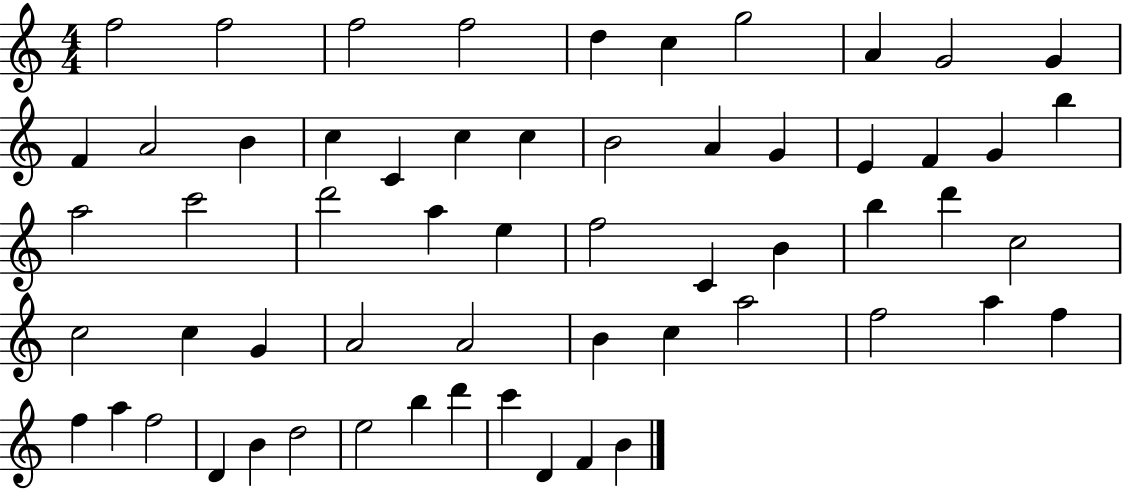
F5/h F5/h F5/h F5/h D5/q C5/q G5/h A4/q G4/h G4/q F4/q A4/h B4/q C5/q C4/q C5/q C5/q B4/h A4/q G4/q E4/q F4/q G4/q B5/q A5/h C6/h D6/h A5/q E5/q F5/h C4/q B4/q B5/q D6/q C5/h C5/h C5/q G4/q A4/h A4/h B4/q C5/q A5/h F5/h A5/q F5/q F5/q A5/q F5/h D4/q B4/q D5/h E5/h B5/q D6/q C6/q D4/q F4/q B4/q